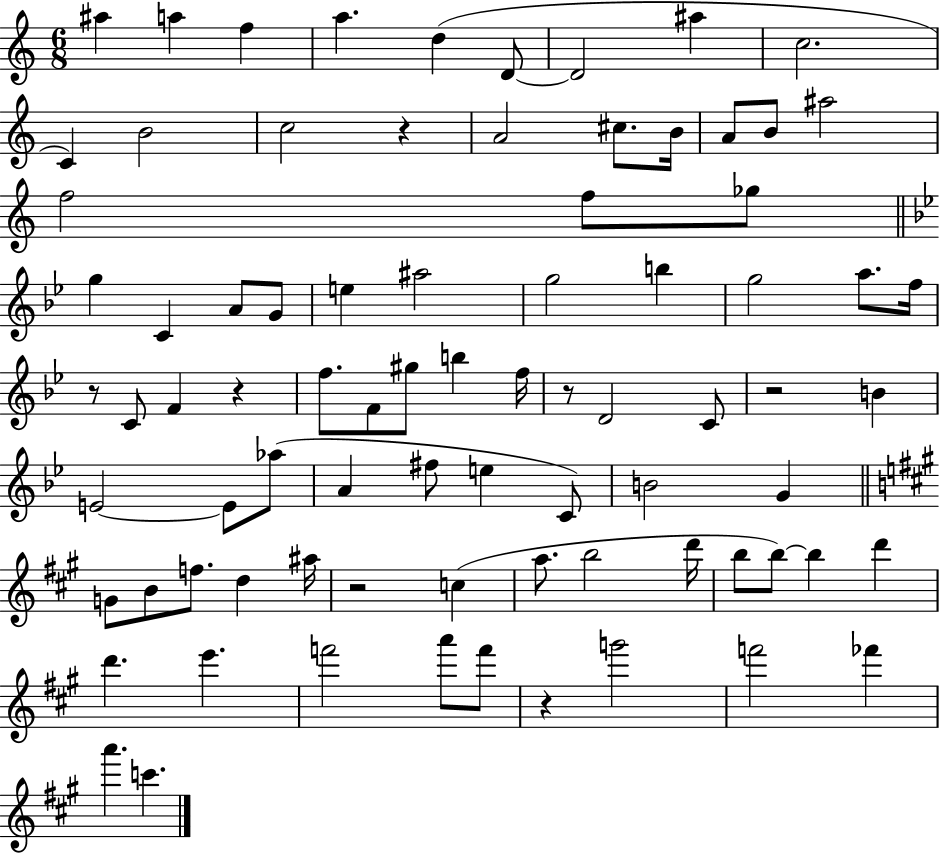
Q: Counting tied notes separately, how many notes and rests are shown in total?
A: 81